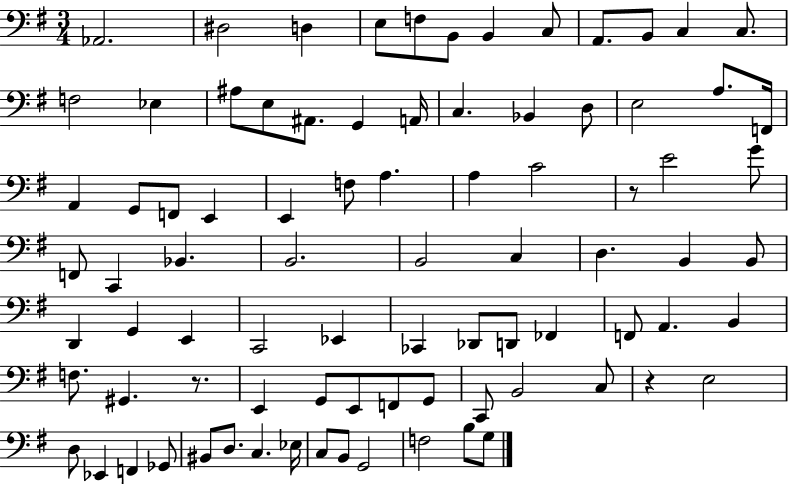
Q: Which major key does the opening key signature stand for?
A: G major